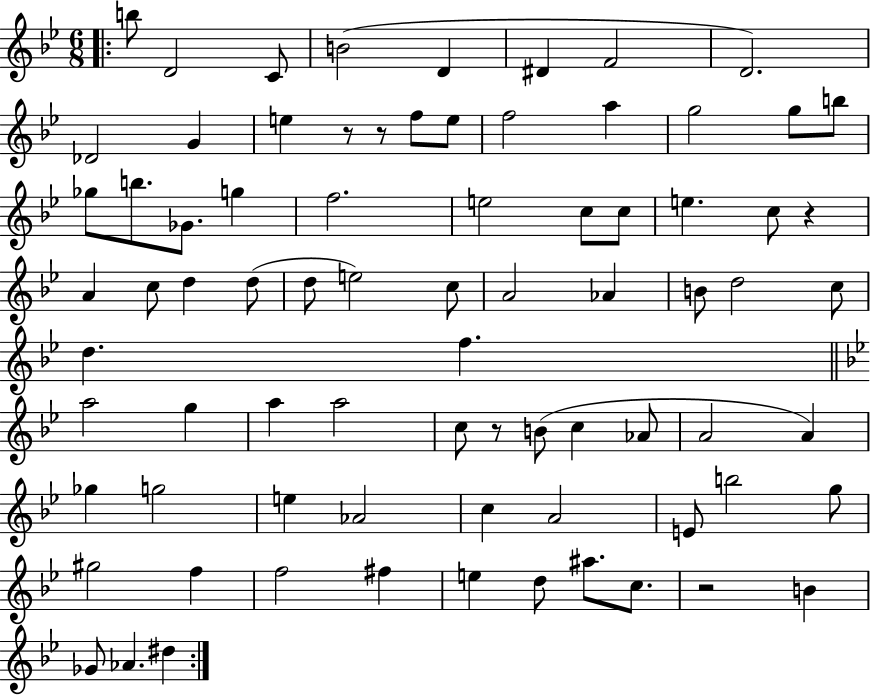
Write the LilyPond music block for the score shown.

{
  \clef treble
  \numericTimeSignature
  \time 6/8
  \key bes \major
  \repeat volta 2 { \bar ".|:" b''8 d'2 c'8 | b'2( d'4 | dis'4 f'2 | d'2.) | \break des'2 g'4 | e''4 r8 r8 f''8 e''8 | f''2 a''4 | g''2 g''8 b''8 | \break ges''8 b''8. ges'8. g''4 | f''2. | e''2 c''8 c''8 | e''4. c''8 r4 | \break a'4 c''8 d''4 d''8( | d''8 e''2) c''8 | a'2 aes'4 | b'8 d''2 c''8 | \break d''4. f''4. | \bar "||" \break \key g \minor a''2 g''4 | a''4 a''2 | c''8 r8 b'8( c''4 aes'8 | a'2 a'4) | \break ges''4 g''2 | e''4 aes'2 | c''4 a'2 | e'8 b''2 g''8 | \break gis''2 f''4 | f''2 fis''4 | e''4 d''8 ais''8. c''8. | r2 b'4 | \break ges'8 aes'4. dis''4 | }
}